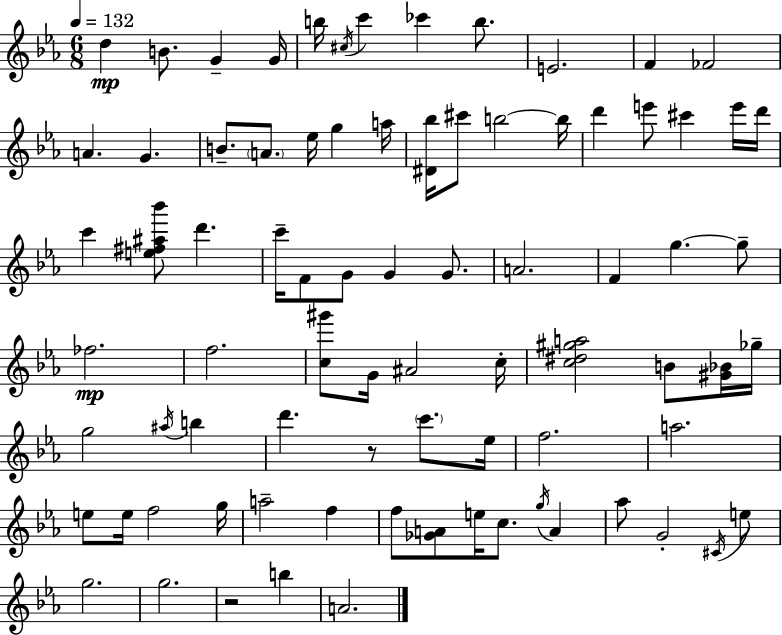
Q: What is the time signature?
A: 6/8